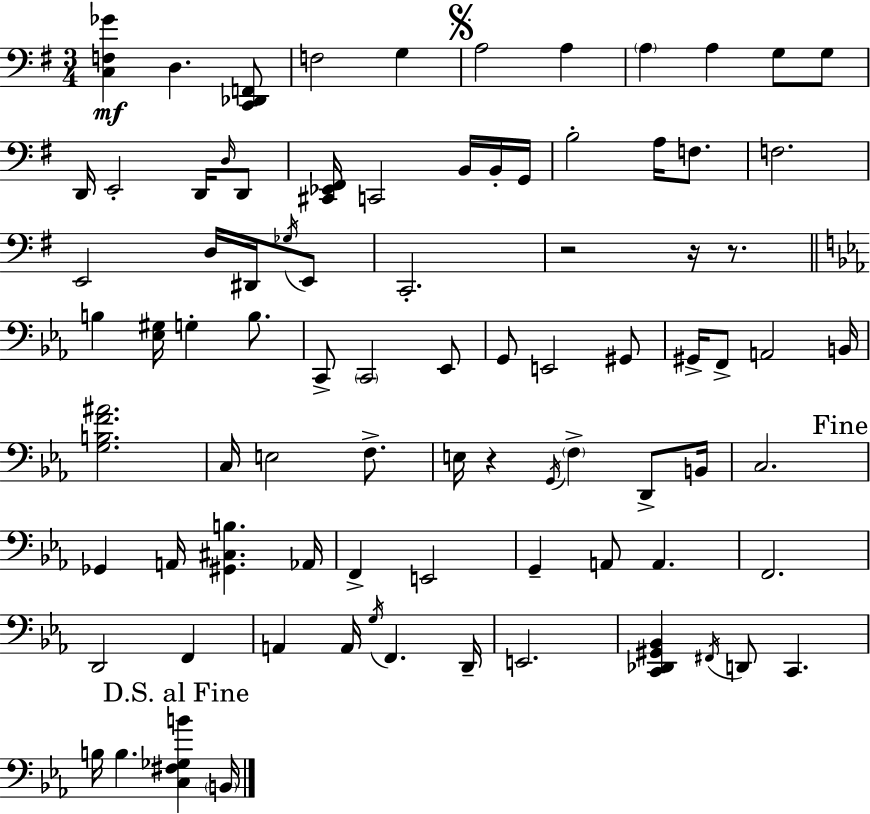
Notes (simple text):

[C3,F3,Gb4]/q D3/q. [C2,Db2,F2]/e F3/h G3/q A3/h A3/q A3/q A3/q G3/e G3/e D2/s E2/h D2/s {D3/s} D2/e [C#2,Eb2,F#2]/s C2/h B2/s B2/s G2/s B3/h A3/s F3/e. F3/h. E2/h D3/s D#2/s {Gb3/s} E2/e C2/h. R/h R/s R/e. B3/q [Eb3,G#3]/s G3/q B3/e. C2/e C2/h Eb2/e G2/e E2/h G#2/e G#2/s F2/e A2/h B2/s [G3,B3,F4,A#4]/h. C3/s E3/h F3/e. E3/s R/q {G2/s} F3/q D2/e B2/s C3/h. Gb2/q A2/s [G#2,C#3,B3]/q. Ab2/s F2/q E2/h G2/q A2/e A2/q. F2/h. D2/h F2/q A2/q A2/s {G3/s} F2/q. D2/s E2/h. [C2,Db2,G#2,Bb2]/q {F#2/s} D2/e C2/q. B3/s B3/q. [C3,F#3,Gb3,B4]/q B2/s